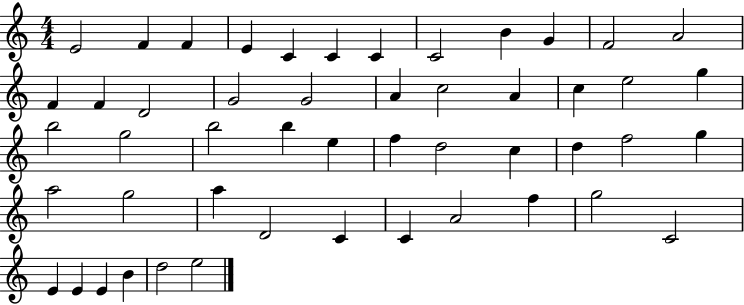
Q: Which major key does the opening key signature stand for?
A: C major